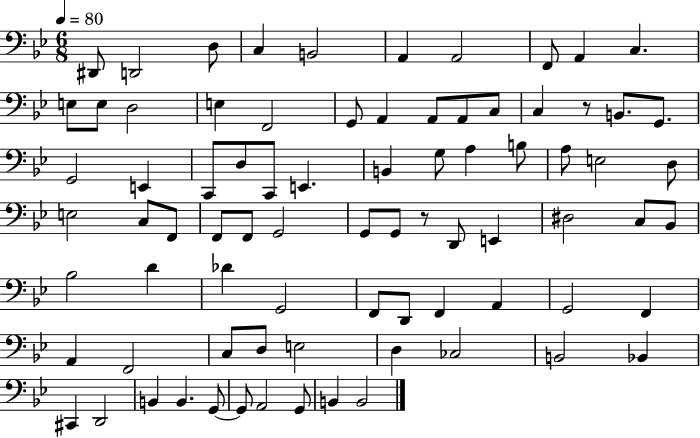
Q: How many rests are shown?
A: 2